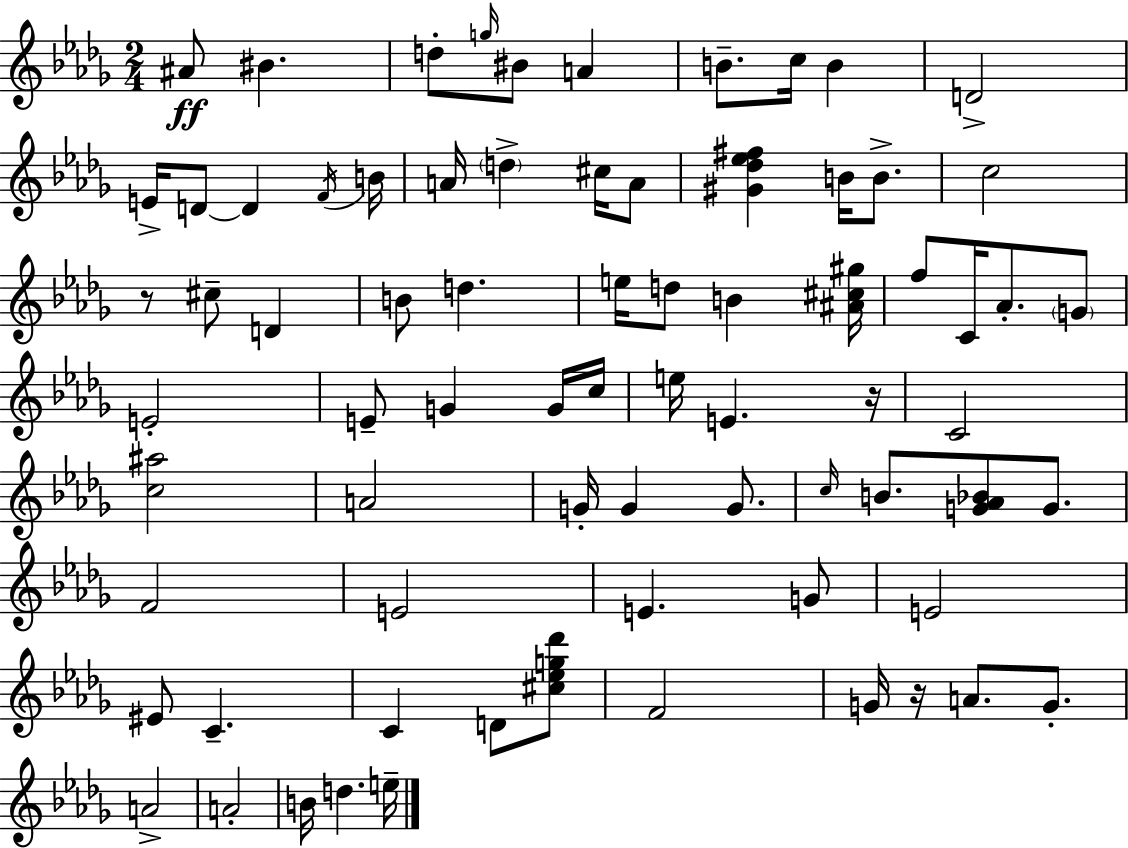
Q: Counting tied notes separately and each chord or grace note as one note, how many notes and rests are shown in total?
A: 74